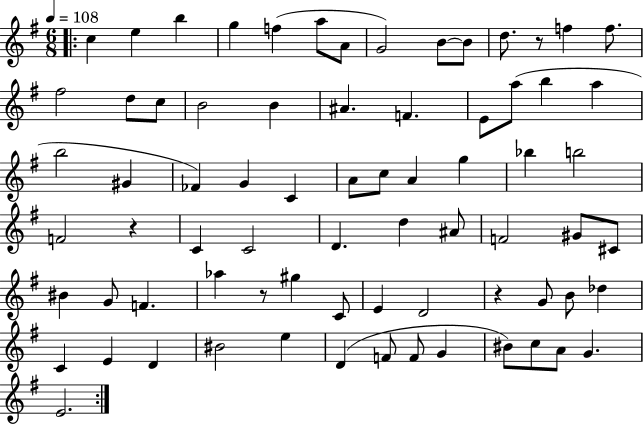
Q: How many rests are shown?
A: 4